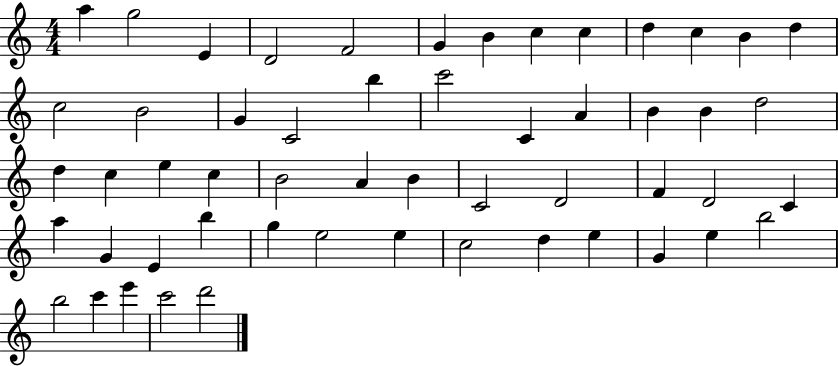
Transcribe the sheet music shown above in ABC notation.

X:1
T:
M:4/4
L:1/8
K:C
a2 g4 E2 | D4 F4 | G2 B2 c2 c2 | d2 c2 B2 d2 |
c4 B4 | G2 C4 b2 | c'4 C2 A2 | B2 B2 d4 |
d2 c2 e2 c2 | B4 A2 B2 | C4 D4 | F2 D4 C2 |
a2 G2 E2 b2 | g2 e4 e2 | c4 d2 e2 | G2 e2 b4 |
b4 c'2 e'2 | c'4 d'4 |]